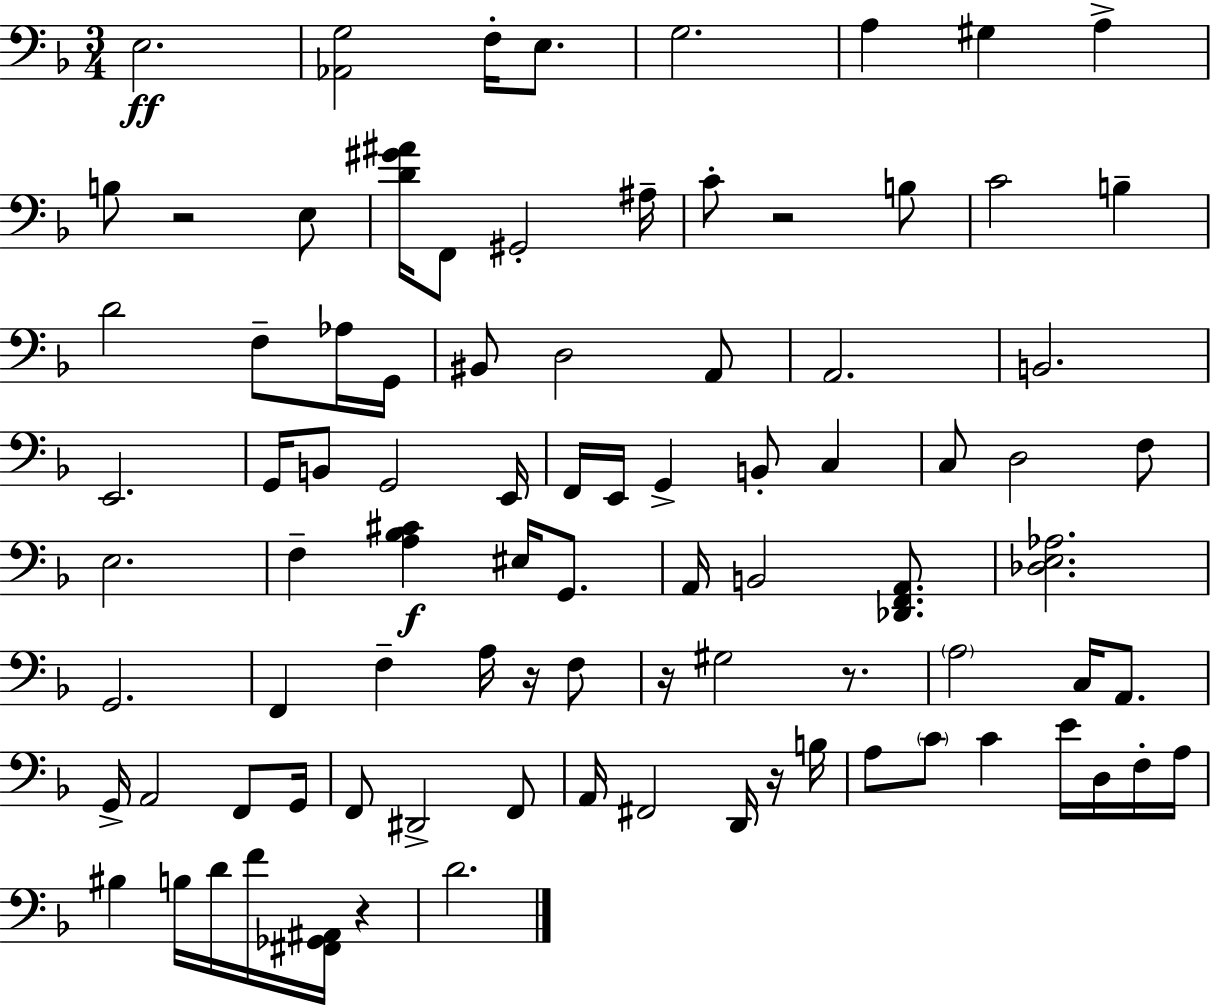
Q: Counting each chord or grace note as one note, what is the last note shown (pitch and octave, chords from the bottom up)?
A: D4